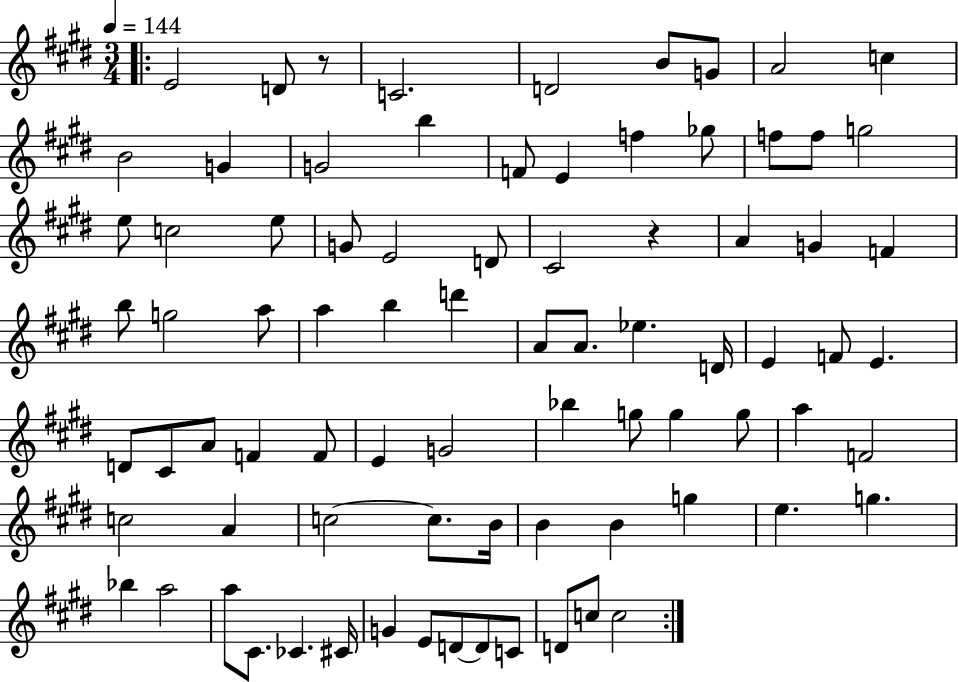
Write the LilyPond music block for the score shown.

{
  \clef treble
  \numericTimeSignature
  \time 3/4
  \key e \major
  \tempo 4 = 144
  \repeat volta 2 { \bar ".|:" e'2 d'8 r8 | c'2. | d'2 b'8 g'8 | a'2 c''4 | \break b'2 g'4 | g'2 b''4 | f'8 e'4 f''4 ges''8 | f''8 f''8 g''2 | \break e''8 c''2 e''8 | g'8 e'2 d'8 | cis'2 r4 | a'4 g'4 f'4 | \break b''8 g''2 a''8 | a''4 b''4 d'''4 | a'8 a'8. ees''4. d'16 | e'4 f'8 e'4. | \break d'8 cis'8 a'8 f'4 f'8 | e'4 g'2 | bes''4 g''8 g''4 g''8 | a''4 f'2 | \break c''2 a'4 | c''2~ c''8. b'16 | b'4 b'4 g''4 | e''4. g''4. | \break bes''4 a''2 | a''8 cis'8. ces'4. cis'16 | g'4 e'8 d'8~ d'8 c'8 | d'8 c''8 c''2 | \break }
}